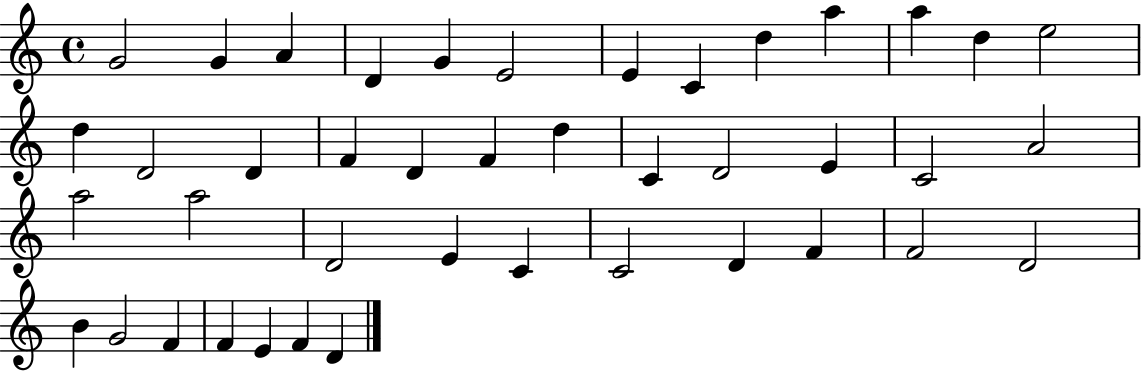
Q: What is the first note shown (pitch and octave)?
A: G4